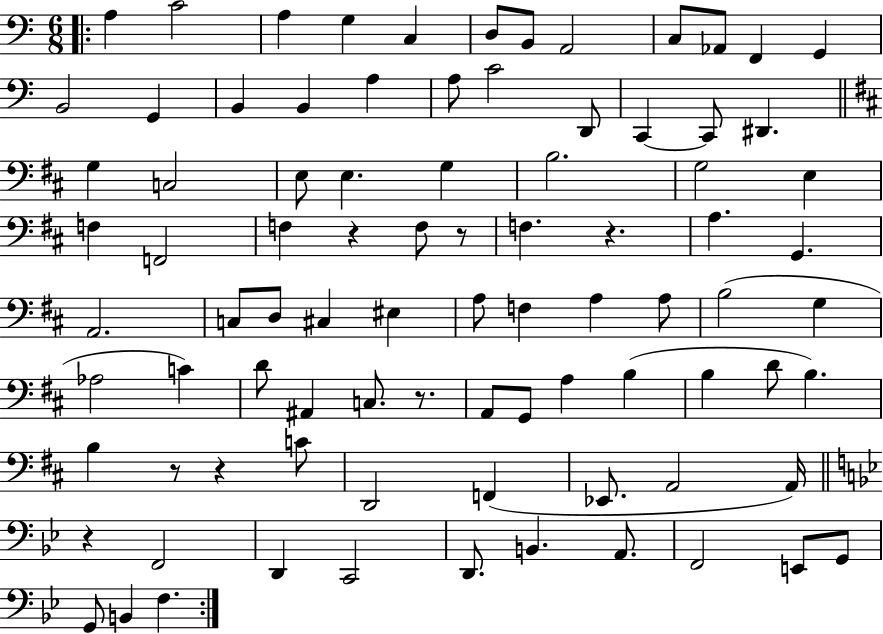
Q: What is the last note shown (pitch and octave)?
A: F3